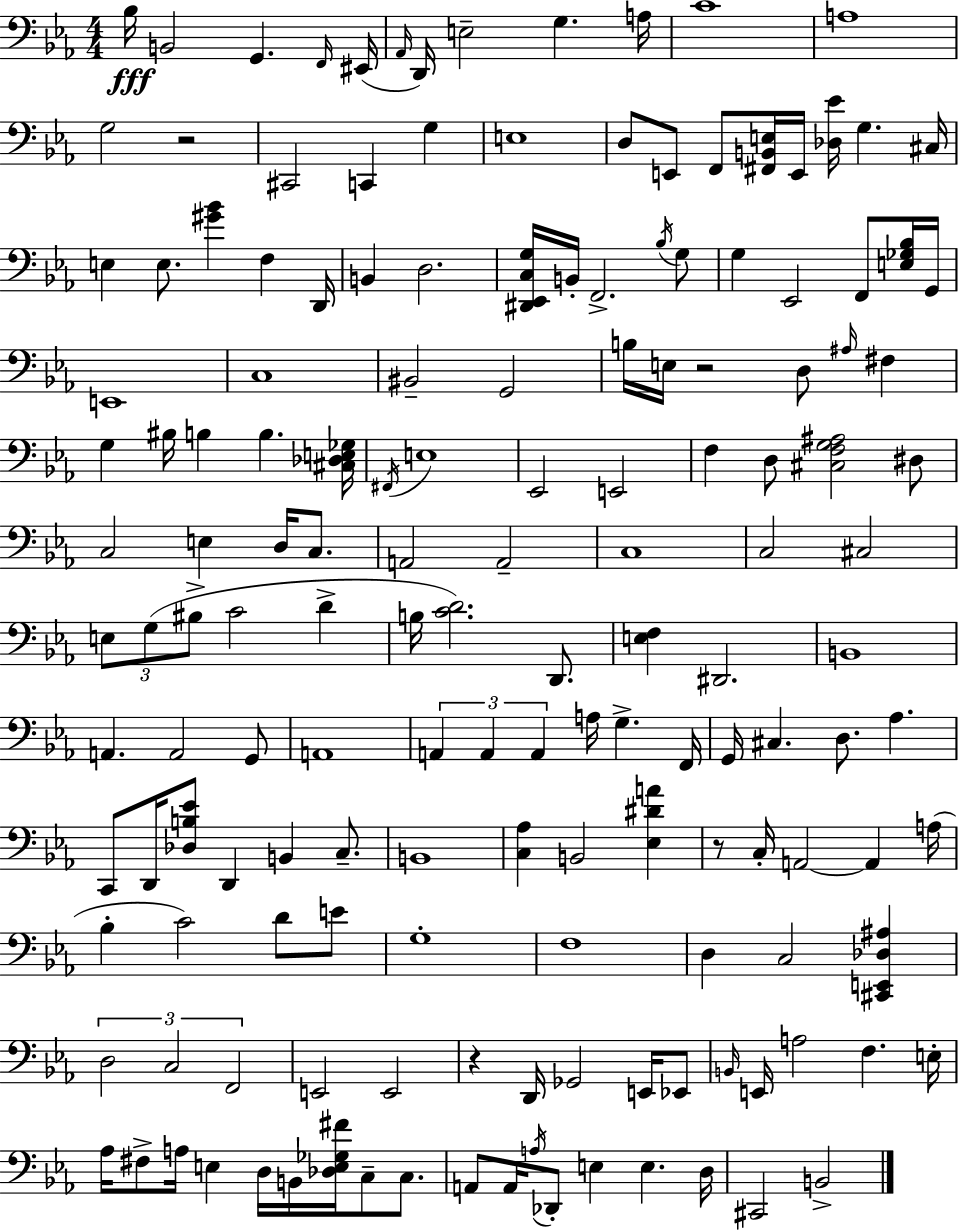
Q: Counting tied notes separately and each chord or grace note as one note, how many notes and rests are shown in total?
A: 157